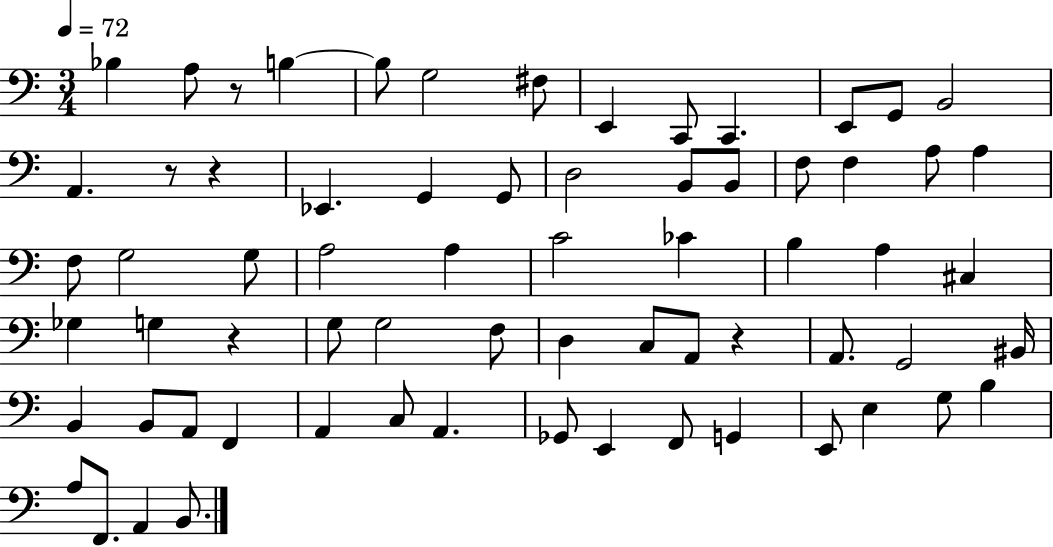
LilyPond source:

{
  \clef bass
  \numericTimeSignature
  \time 3/4
  \key c \major
  \tempo 4 = 72
  bes4 a8 r8 b4~ | b8 g2 fis8 | e,4 c,8 c,4. | e,8 g,8 b,2 | \break a,4. r8 r4 | ees,4. g,4 g,8 | d2 b,8 b,8 | f8 f4 a8 a4 | \break f8 g2 g8 | a2 a4 | c'2 ces'4 | b4 a4 cis4 | \break ges4 g4 r4 | g8 g2 f8 | d4 c8 a,8 r4 | a,8. g,2 bis,16 | \break b,4 b,8 a,8 f,4 | a,4 c8 a,4. | ges,8 e,4 f,8 g,4 | e,8 e4 g8 b4 | \break a8 f,8. a,4 b,8. | \bar "|."
}